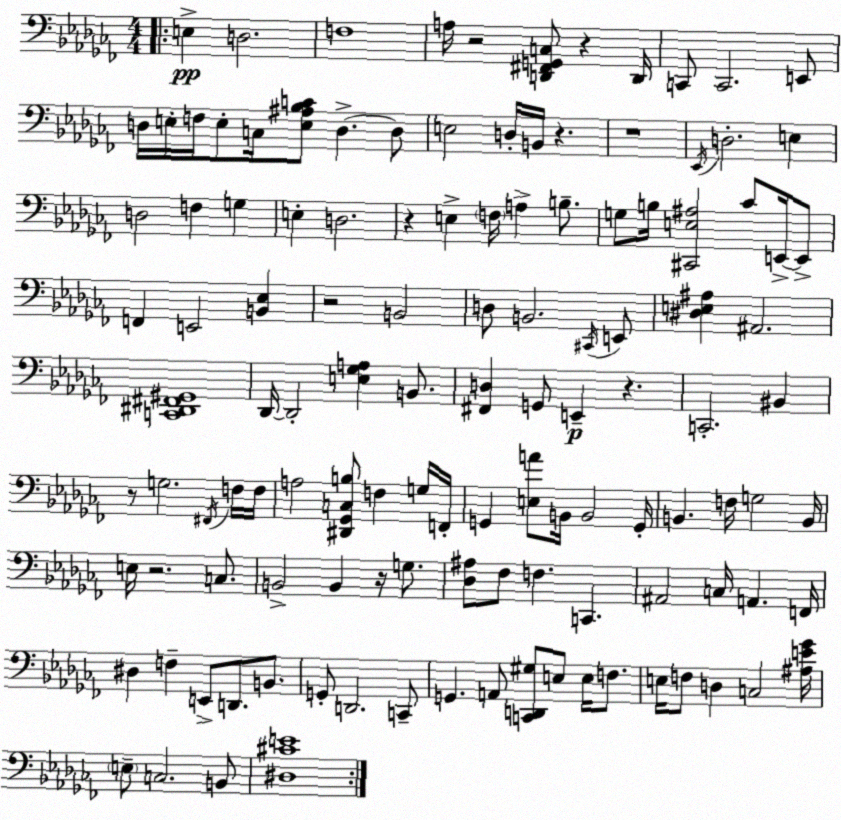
X:1
T:
M:4/4
L:1/8
K:Abm clef=bass
|: !pp!!accent!=E,2 =D,6 | =F,8 | =A,/2 z4 [=D,,^F,,=G,,=C,] z2 =D,,/2 | =C,, =C,,6 =E,, |
=D,/2 .=E,/2 =F,/2 .=E, =C,/2 [=E,^A,B,=C] !accent!=D,3- =D, | =E,4 .=D,/2 =B,,/2 z3 | z8 | {/E,,/2} .=D,6 =E,2 |
=D,4 =F,2 =G,2 | .=E,2 =D,6 | z2 !accent!=E,2 =F,/2 !accent!=A,2 !tenuto!=B,3/2 | =G, =B,/2 [^C,,=E,^A,]4 _C !accent!=E,,/2- !accent!=E,, |
=F,,2 =E,,4 [=B,,_E,]2 | z4 =B,,4 | =D, =B,,6 {/^C,,/2} =E,, | [^D,=E,^A,]2 ^A,,6 |
[=C,,^D,,^F,,^G,,]8 | D,,/2- .D,,4 [=E,G,=A,]2 =B,,3/2 | [^F,,=D,]2 =G,, !p!!tenuto!=E,,2 z3 | .=C,,6 ^B,,2 |
z =G,6 {/^F,,/2} =F,/2 =F,/2 | =A,4 [^D,,G,,=C,=B,] =F,2 =G,/2 .=F,,/2 | =G,,2 [=E,=A] =B,,/2 =B,,4 .=G,,/2 | =B,,3 =F,/2 =G,4 =B,,/2 |
=E,/2 z6 =C,3/2 | !accent!=B,,4 =B,,2 z/2 =G,3/2 | [D,^A,] F, =F,3 =C,,3 | ^A,,4 =C,/2 =A,,3 =F,,/2 |
^D,2 !tenuto!=F,2 !accent!=E,, =D,,3/2 =B,,3/2 | .=G,, =D,,6 !tenuto!=C,, | =G,,3 =A,, [=C,,=D,,^G,] =E, =E,/2 =F,3/2 | =E,/2 =F, =D,2 =C,4 [^A,=EG]/2 |
!tenuto!=E, =C,6 =B,, | [^D,^C=E]8 :|